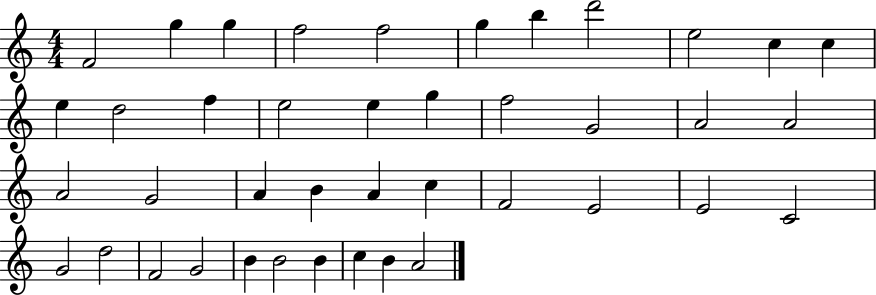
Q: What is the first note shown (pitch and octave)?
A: F4